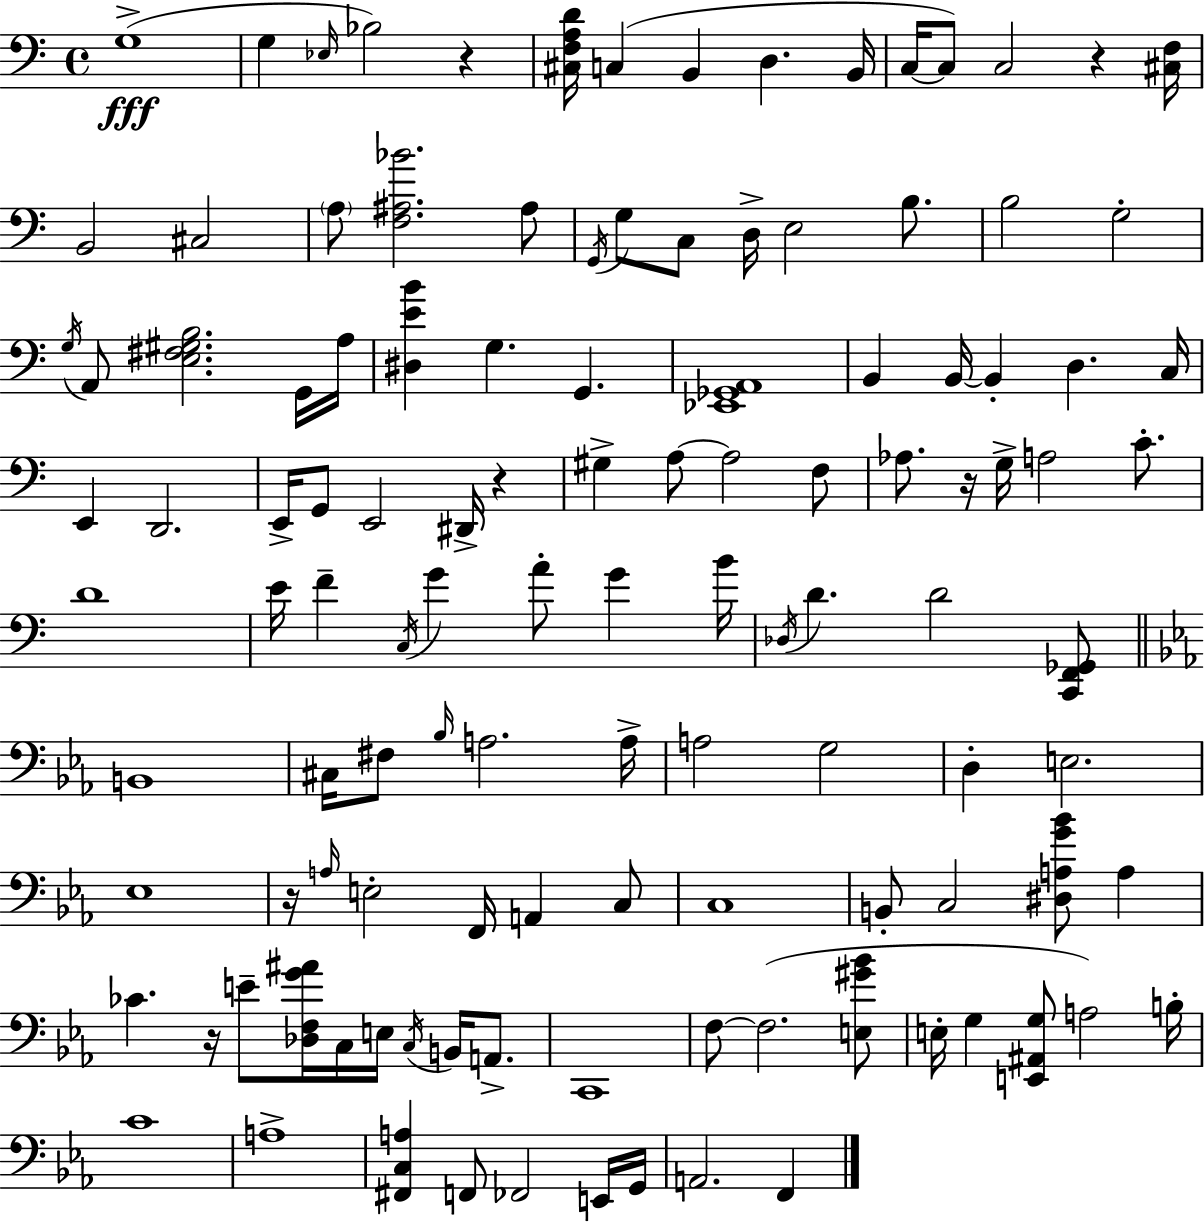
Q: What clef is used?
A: bass